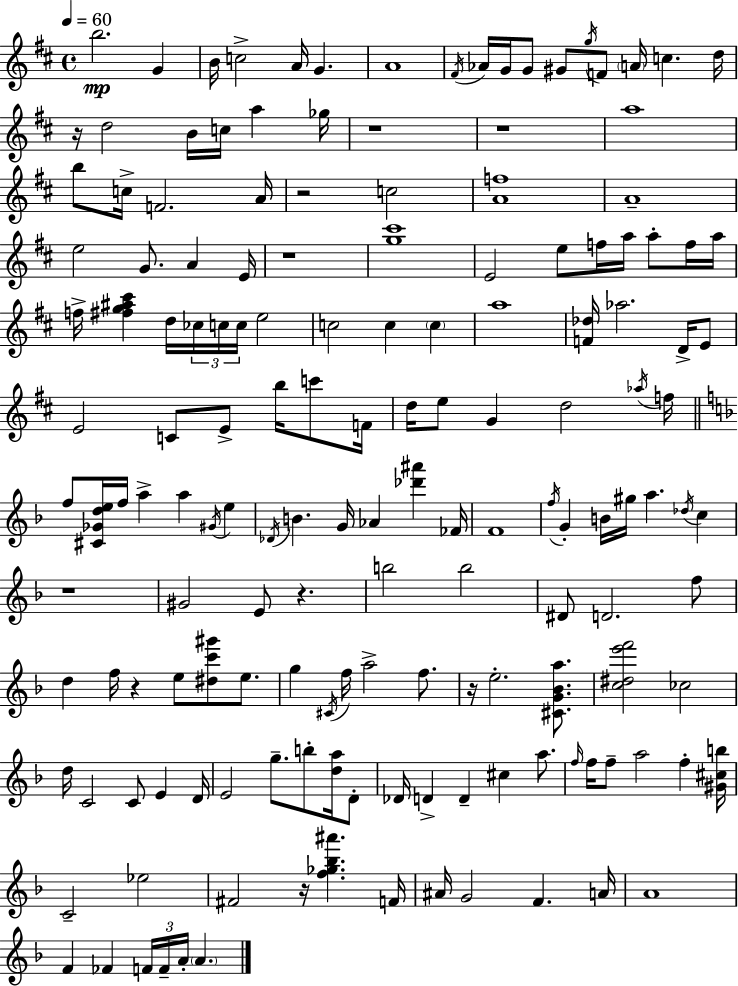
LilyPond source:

{
  \clef treble
  \time 4/4
  \defaultTimeSignature
  \key d \major
  \tempo 4 = 60
  b''2.\mp g'4 | b'16 c''2-> a'16 g'4. | a'1 | \acciaccatura { fis'16 } aes'16 g'16 g'8 gis'8 \acciaccatura { g''16 } f'8 \parenthesize a'16 c''4. d''16 | \break r16 d''2 b'16 c''16 a''4 ges''16 | r1 | r1 | a''1 | \break b''8 c''16-> f'2. a'16 | r2 c''2 | <a' f''>1 | a'1-- | \break e''2 g'8. a'4 e'16 | r1 | <g'' cis'''>1 | e'2 e''8 f''16 a''16 a''8-. f''16 a''16 | \break f''16-> <fis'' g'' ais'' cis'''>4 d''16 \tuplet 3/2 { ces''16 c''16 c''16 } e''2 | c''2 c''4 \parenthesize c''4 | a''1 | <f' des''>16 aes''2. d'16-> e'8 | \break e'2 c'8 e'8-> b''16 c'''8 f'16 | d''16 e''8 g'4 d''2 \acciaccatura { aes''16 } f''16 | \bar "||" \break \key f \major f''8 <cis' ges' d'' e''>16 f''16 a''4-> a''4 \acciaccatura { gis'16 } e''4 | \acciaccatura { des'16 } b'4. g'16 aes'4 <des''' ais'''>4 fes'16 | f'1 | \acciaccatura { f''16 } g'4-. b'16 gis''16 a''4. \acciaccatura { des''16 } c''4 | \break r1 | gis'2 e'8 r4. | b''2 b''2 | dis'8 d'2. f''8 | \break d''4 f''16 r4 e''8 <dis'' c''' gis'''>8 e''8. | g''4 \acciaccatura { cis'16 } f''16 a''2-> f''8. | r16 e''2.-. <cis' g' bes' a''>8. | <c'' dis'' e''' f'''>2 ces''2 | \break d''16 c'2 c'8 e'4 d'16 | e'2 g''8.-- b''8-. <d'' a''>16 d'8-. | des'16 d'4-> d'4-- cis''4 a''8. | \grace { f''16 } f''16 f''8-- a''2 f''4-. <gis' cis'' b''>16 | \break c'2-- ees''2 | fis'2 r16 <f'' ges'' bes'' ais'''>4. f'16 | ais'16 g'2 f'4. a'16 | a'1 | \break f'4 fes'4 \tuplet 3/2 { f'16 f'16-- a'16-. } \parenthesize a'4. | \bar "|."
}